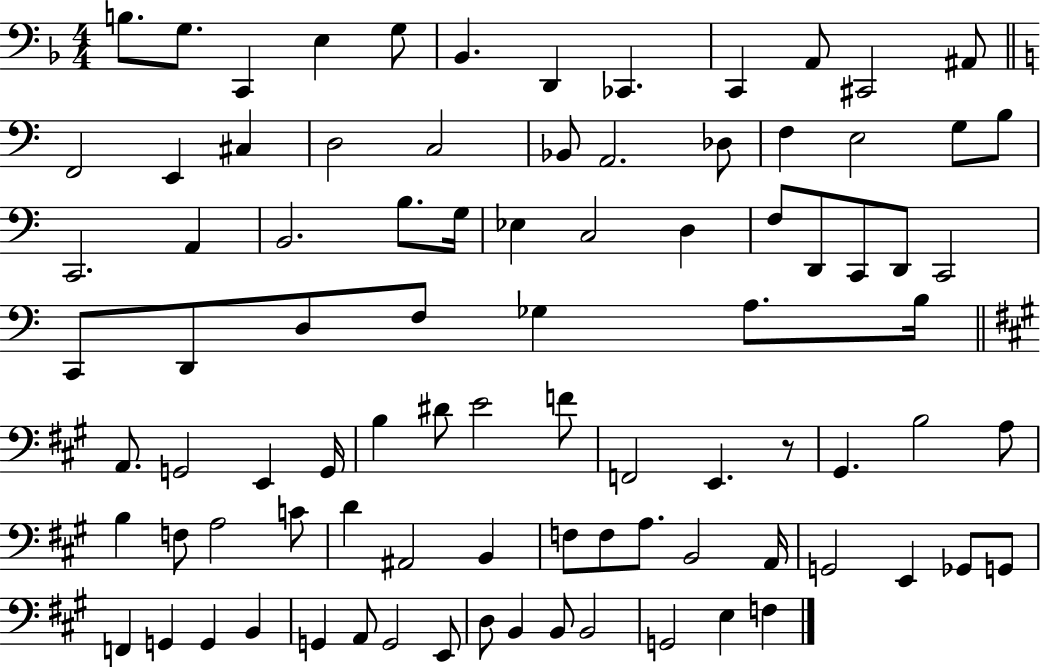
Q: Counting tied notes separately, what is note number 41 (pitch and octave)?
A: F3